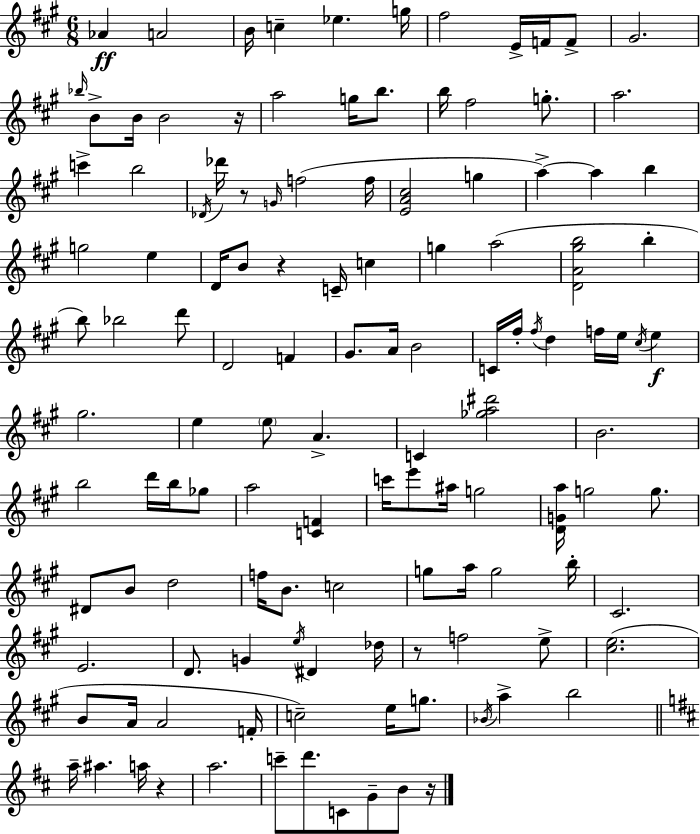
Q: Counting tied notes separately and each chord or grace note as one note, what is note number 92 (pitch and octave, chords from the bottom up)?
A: E4